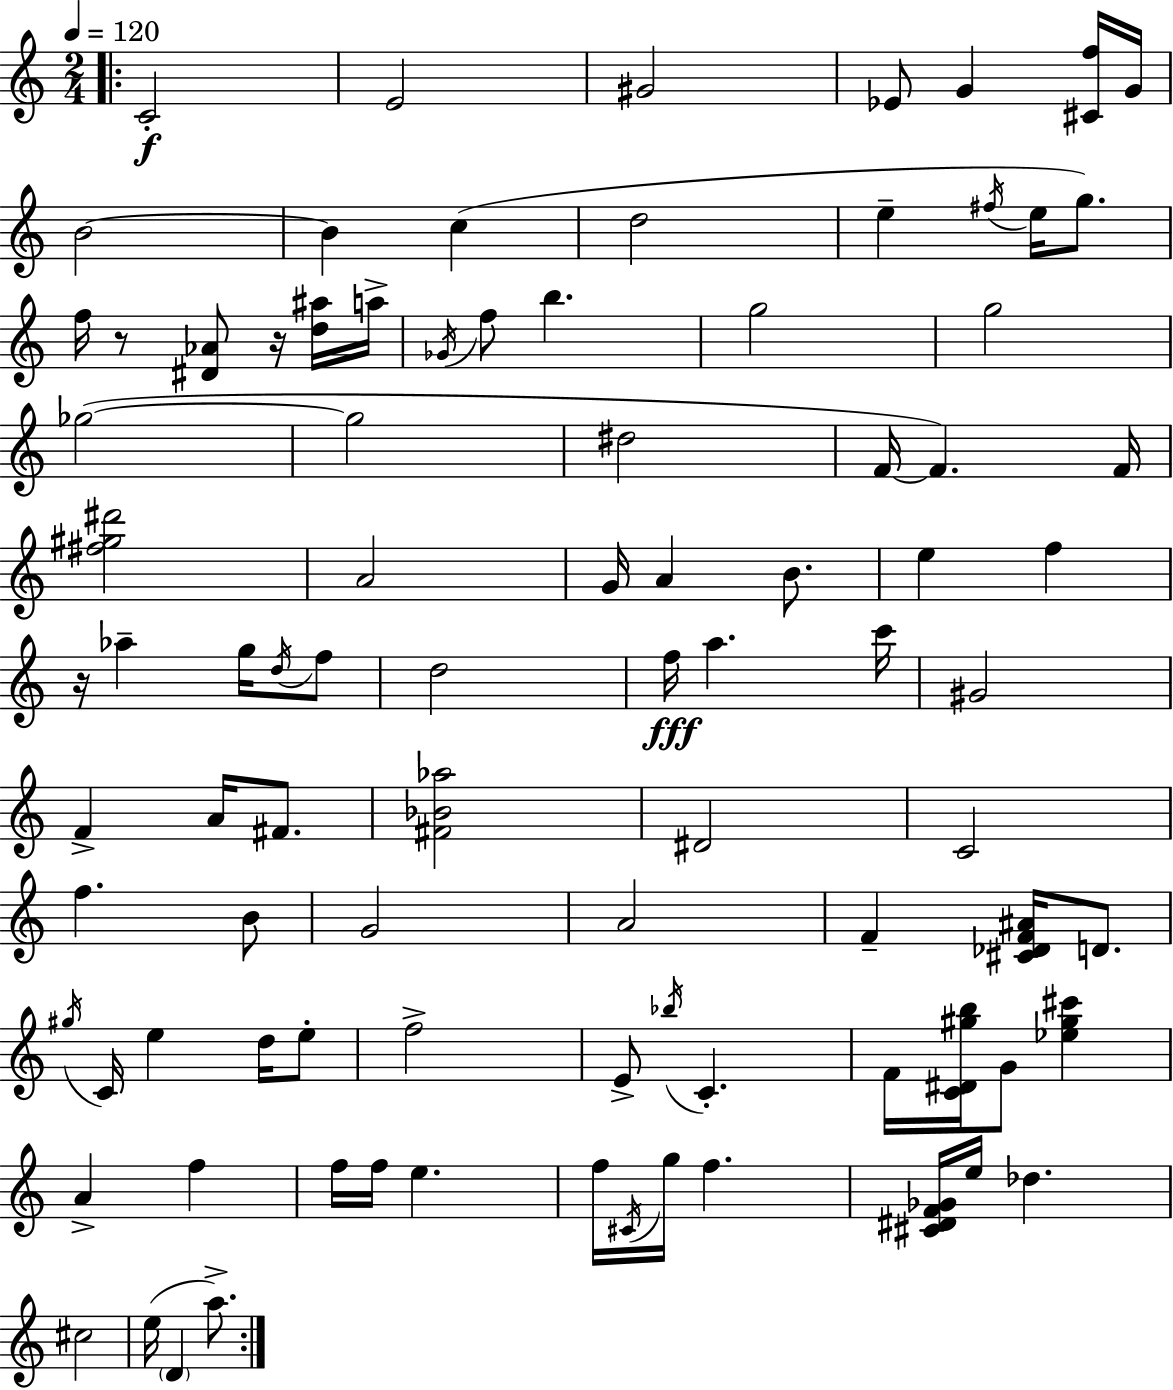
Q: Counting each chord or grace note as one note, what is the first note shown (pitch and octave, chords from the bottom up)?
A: C4